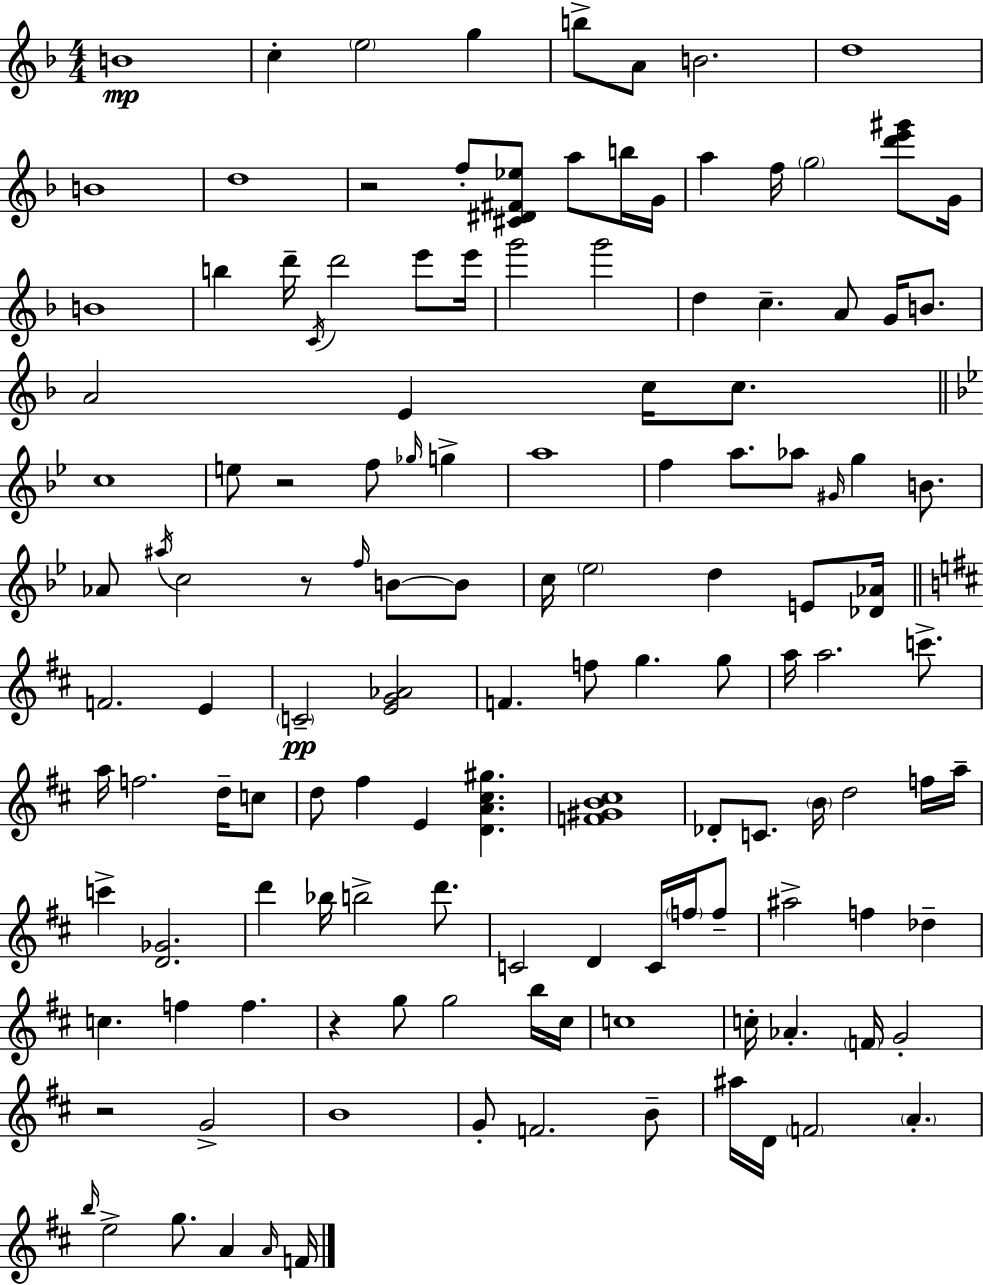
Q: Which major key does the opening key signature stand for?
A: F major